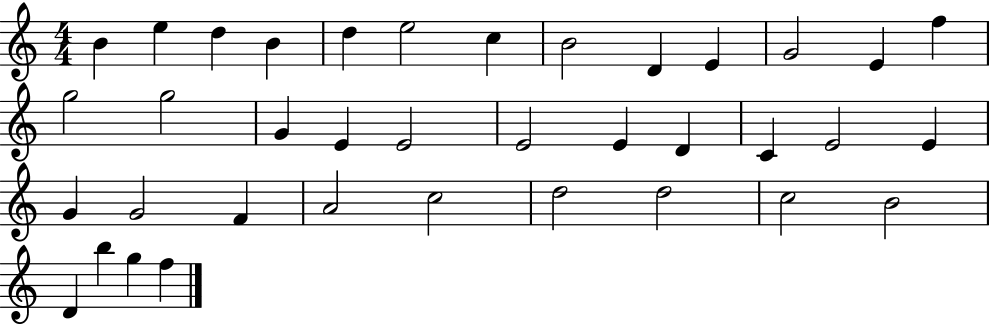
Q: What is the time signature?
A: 4/4